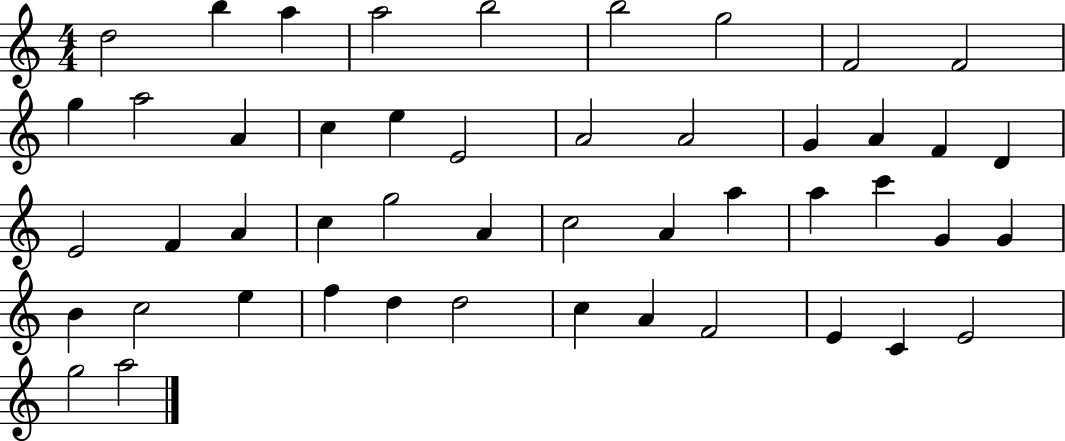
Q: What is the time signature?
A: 4/4